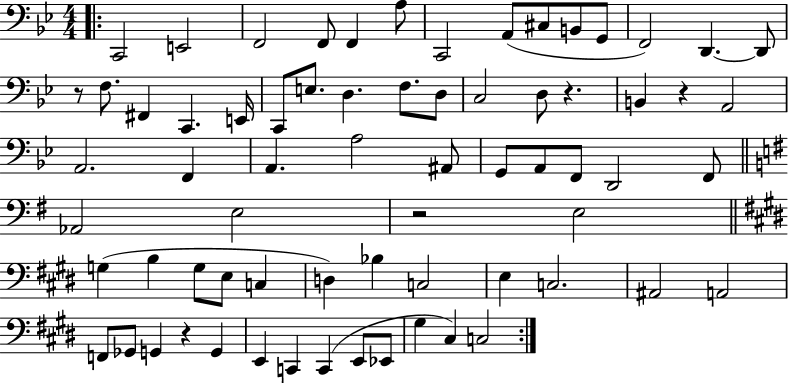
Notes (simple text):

C2/h E2/h F2/h F2/e F2/q A3/e C2/h A2/e C#3/e B2/e G2/e F2/h D2/q. D2/e R/e F3/e. F#2/q C2/q. E2/s C2/e E3/e. D3/q. F3/e. D3/e C3/h D3/e R/q. B2/q R/q A2/h A2/h. F2/q A2/q. A3/h A#2/e G2/e A2/e F2/e D2/h F2/e Ab2/h E3/h R/h E3/h G3/q B3/q G3/e E3/e C3/q D3/q Bb3/q C3/h E3/q C3/h. A#2/h A2/h F2/e Gb2/e G2/q R/q G2/q E2/q C2/q C2/q E2/e Eb2/e G#3/q C#3/q C3/h